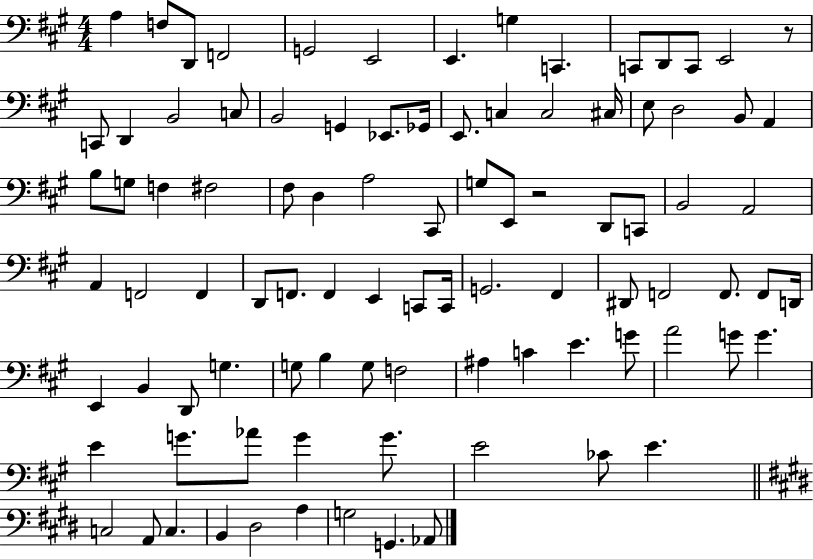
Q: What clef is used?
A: bass